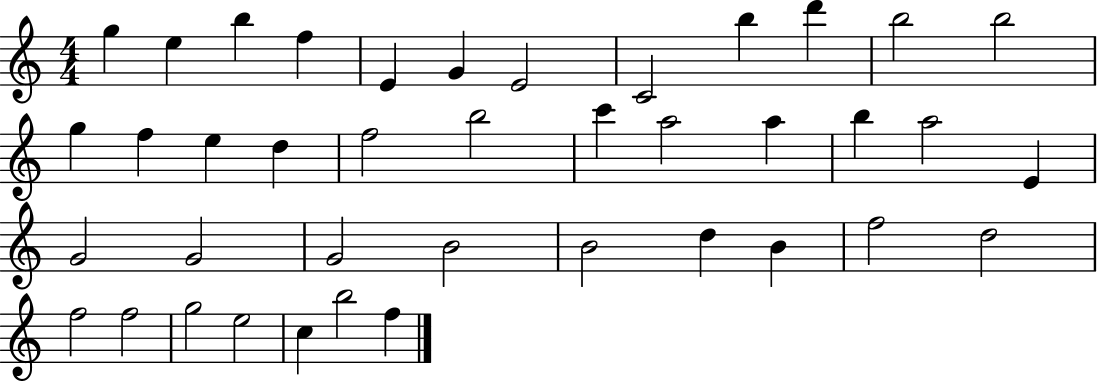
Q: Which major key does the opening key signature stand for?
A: C major